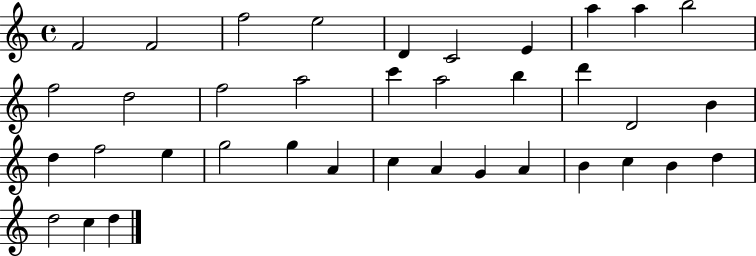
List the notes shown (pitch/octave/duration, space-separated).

F4/h F4/h F5/h E5/h D4/q C4/h E4/q A5/q A5/q B5/h F5/h D5/h F5/h A5/h C6/q A5/h B5/q D6/q D4/h B4/q D5/q F5/h E5/q G5/h G5/q A4/q C5/q A4/q G4/q A4/q B4/q C5/q B4/q D5/q D5/h C5/q D5/q